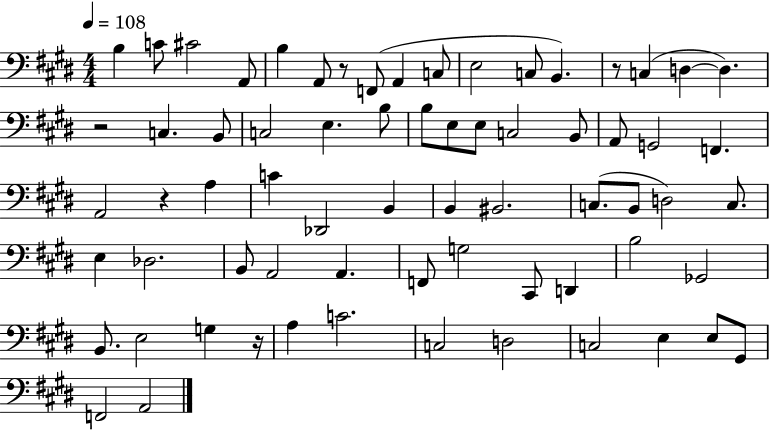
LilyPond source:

{
  \clef bass
  \numericTimeSignature
  \time 4/4
  \key e \major
  \tempo 4 = 108
  b4 c'8 cis'2 a,8 | b4 a,8 r8 f,8( a,4 c8 | e2 c8 b,4.) | r8 c4( d4~ d4.) | \break r2 c4. b,8 | c2 e4. b8 | b8 e8 e8 c2 b,8 | a,8 g,2 f,4. | \break a,2 r4 a4 | c'4 des,2 b,4 | b,4 bis,2. | c8.( b,8 d2) c8. | \break e4 des2. | b,8 a,2 a,4. | f,8 g2 cis,8 d,4 | b2 ges,2 | \break b,8. e2 g4 r16 | a4 c'2. | c2 d2 | c2 e4 e8 gis,8 | \break f,2 a,2 | \bar "|."
}